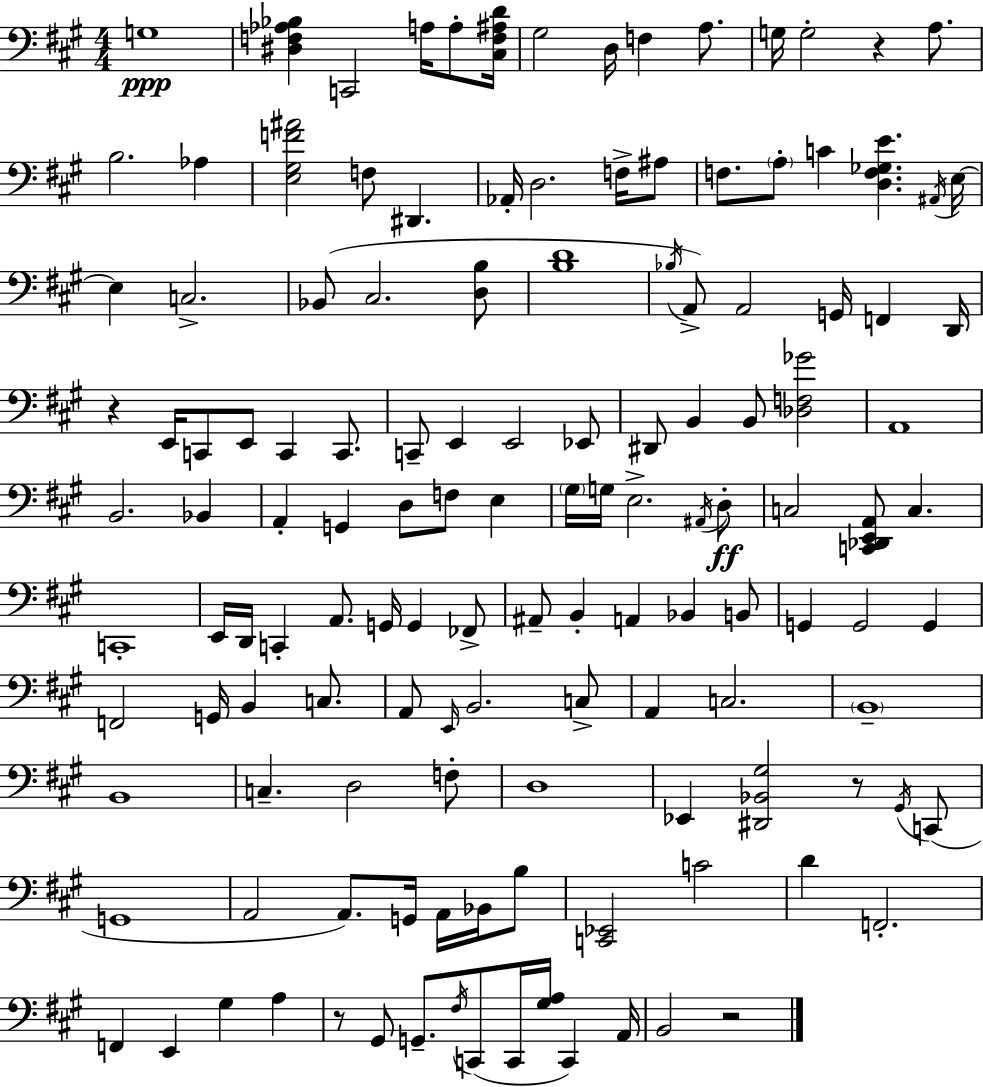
X:1
T:
M:4/4
L:1/8
K:A clef=bass
!ppp!=G,8 | [^D,=F,_A,_B,]2 =C,,4 =A,/2 .=A, [^C,=F,^A,=D]/2 | G,4 D,/2 =F,2 A,3/2 | =G,/2 .=G,4 z2 A,3/2 |
B,6 _A,2 | [E,G,=F^A]4 =F, ^D,,3 | ._A,,/2 D,6 !accent!=F,/2 ^A, | =F,3/2 .A, =C2 [D,=F,_G,E]3 {/^A,,/2} E,/2- |
E,2 !accent!=C,6 | (_B,, C,6 [D,=B,] | [B,D]8 | {/_B,/2} !accent!A,,) A,,4 =G,,/2 =F,,2 D,,/2 |
z2 E,,/2 =C,, E,, =C,,2 =C,,3/2 | !tenuto!=C,, E,,2 E,,4 _E,, | ^D,, B,,2 B,, [_D,=F,_G]4 | A,,8 |
B,,6 _B,,2 | .A,,2 =G,,2 D, =F, E,2 | G,/2 =G,/2 !accent!E,6 {/^A,,/2} !ff!.D, | =C,4 [=C,,_D,,E,,A,,] =C,3 |
.=C,,8 | E,,/2 D,,/2 .=C,,2 A,,3/2 =G,,/2 =G,,2 !accent!_F,, | !tenuto!^A,, .B,,2 =A,,2 _B,,2 =B,, | =G,,2 =G,,4 =G,,2 |
=F,,4 =G,,/2 B,,2 =C,3/2 | A,, {E,,/2} B,,6 !accent!=C, | A,,2 =C,6 | !tenuto!B,,8 |
B,,8 | !tenuto!=C,3 D,4 .=F, | D,8 | _E,,2 [^D,,_B,,G,]4 z {/G,,/2} (=C,, |
=G,,8 | A,,4 A,,3/2) =G,,/2 A,,/2 _B,,/2 =B, | [=C,,_E,,]4 =C4 | D2 .=F,,6 |
=F,,2 E,,2 G,2 A,2 | z G,, !tenuto!=G,,3/2 {/F,/2} (=C,, =C,,/2 [^G,A,]/2 =C,,2) A,,/2 | B,,4 z4 |]